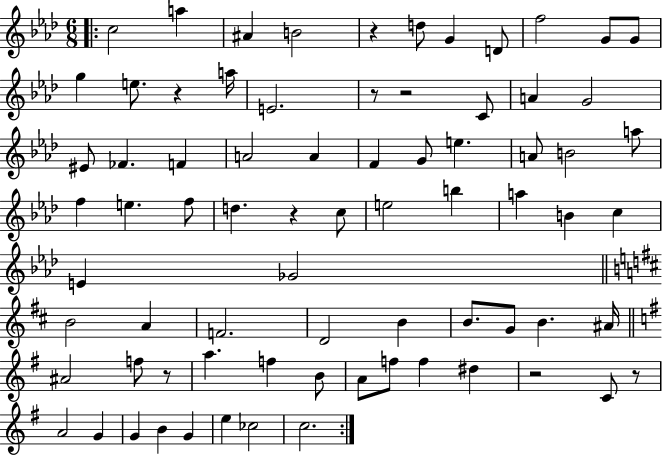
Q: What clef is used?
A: treble